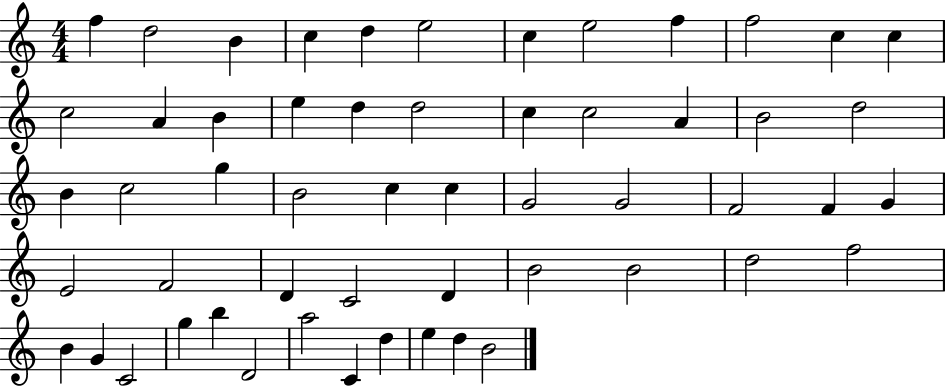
{
  \clef treble
  \numericTimeSignature
  \time 4/4
  \key c \major
  f''4 d''2 b'4 | c''4 d''4 e''2 | c''4 e''2 f''4 | f''2 c''4 c''4 | \break c''2 a'4 b'4 | e''4 d''4 d''2 | c''4 c''2 a'4 | b'2 d''2 | \break b'4 c''2 g''4 | b'2 c''4 c''4 | g'2 g'2 | f'2 f'4 g'4 | \break e'2 f'2 | d'4 c'2 d'4 | b'2 b'2 | d''2 f''2 | \break b'4 g'4 c'2 | g''4 b''4 d'2 | a''2 c'4 d''4 | e''4 d''4 b'2 | \break \bar "|."
}